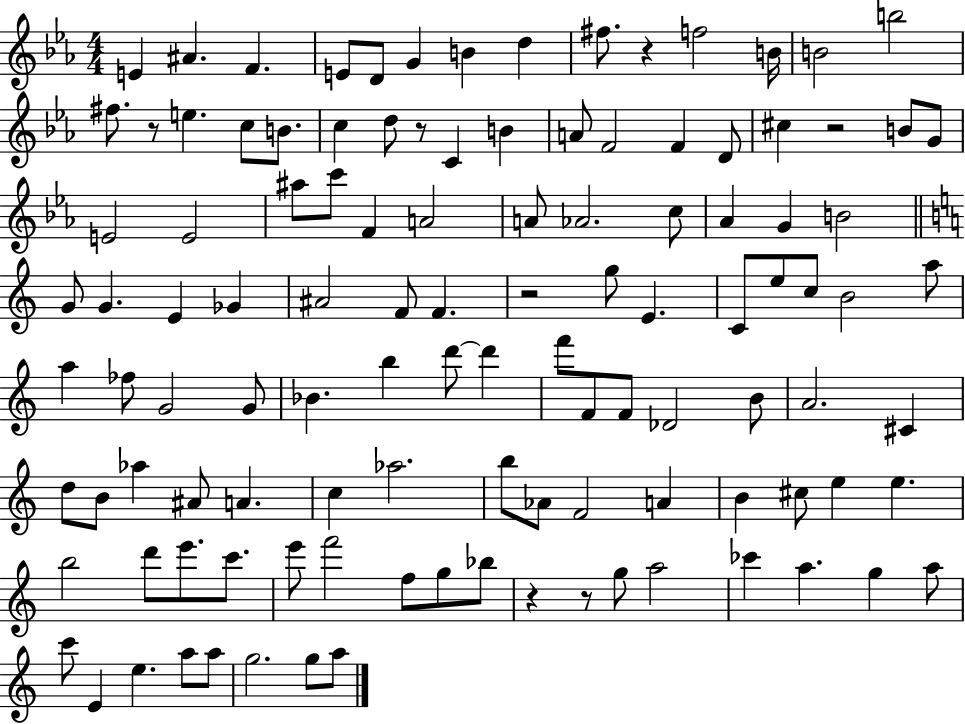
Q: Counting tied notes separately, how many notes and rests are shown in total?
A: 114